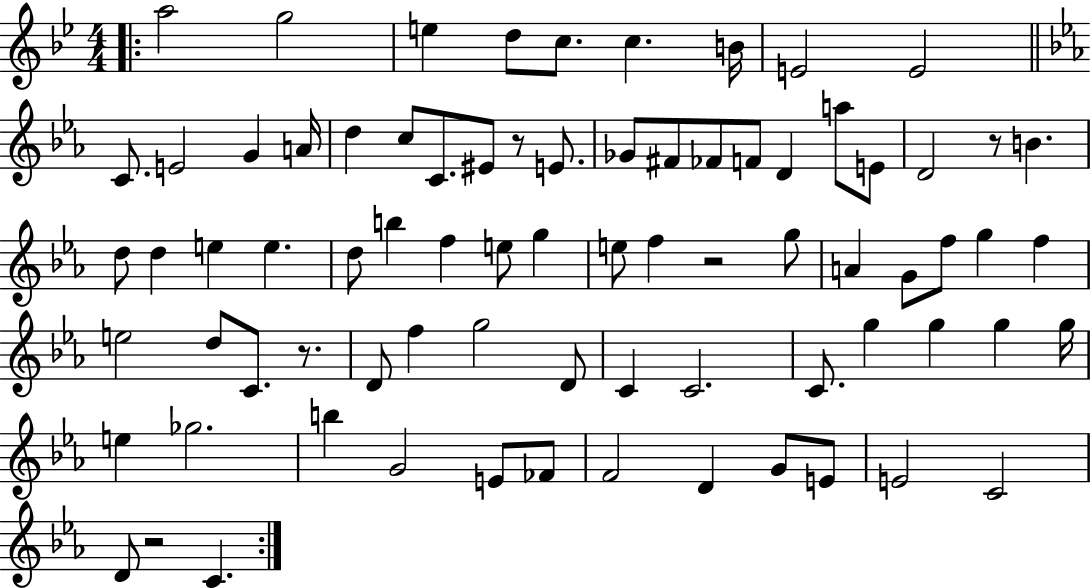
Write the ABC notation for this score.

X:1
T:
M:4/4
L:1/8
K:Bb
|: a4 g4 | =e2 d c3/2 c3 =B/2 | =E4 =E4 ||
K:Eb
C3/2 =E4 G2 =A/2 | d2 c C3/2 ^E z =E3/2 | _G ^F _F =F D2 =a =E | D4 z =B3 |
d d2 =e2 =e3 | d =b2 f2 =e g2 | =e f2 z4 g | =A2 G f g2 f2 |
=e4 d C3/2 z3/2 | D f2 g4 D | C2 C6 | C3/2 g2 g2 g2 g/2 |
=e2 _g6 | =b2 G4 =E _F | F4 D2 G =E | =E4 C4 |
D z4 C3 :|